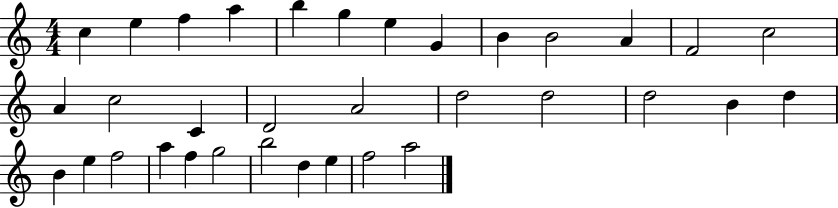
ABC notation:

X:1
T:
M:4/4
L:1/8
K:C
c2 e2 f2 a2 | b2 g2 e2 G2 | B2 B4 A2 | F4 c4 |
A2 c4 C2 | D4 A4 | d4 d4 | d4 B2 d2 |
B2 e2 f4 | a2 f2 g4 | b4 d2 e2 | f4 a4 |]